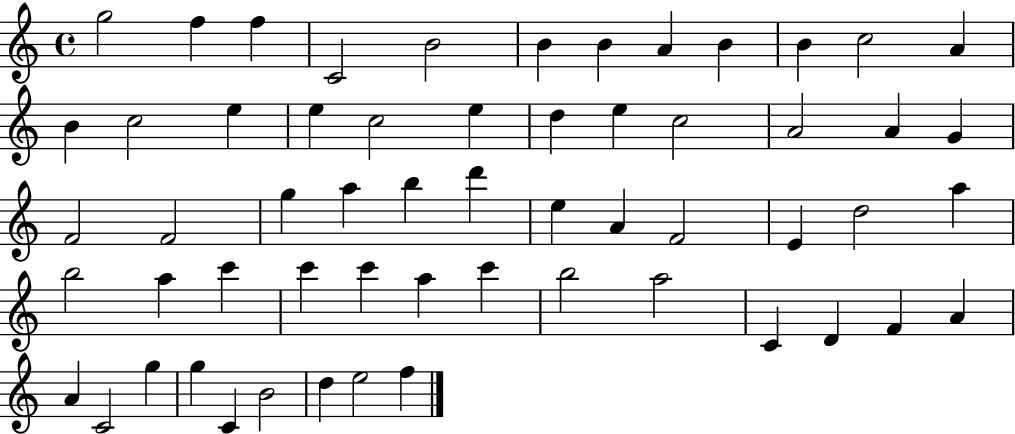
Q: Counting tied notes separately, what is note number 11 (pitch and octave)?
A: C5